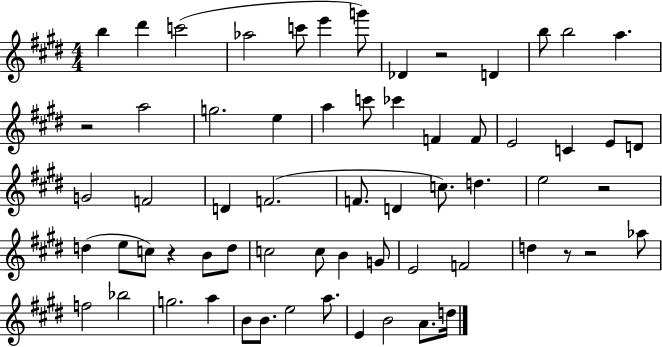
B5/q D#6/q C6/h Ab5/h C6/e E6/q G6/e Db4/q R/h D4/q B5/e B5/h A5/q. R/h A5/h G5/h. E5/q A5/q C6/e Cb6/q F4/q F4/e E4/h C4/q E4/e D4/e G4/h F4/h D4/q F4/h. F4/e. D4/q C5/e. D5/q. E5/h R/h D5/q E5/e C5/e R/q B4/e D5/e C5/h C5/e B4/q G4/e E4/h F4/h D5/q R/e R/h Ab5/e F5/h Bb5/h G5/h. A5/q B4/e B4/e. E5/h A5/e. E4/q B4/h A4/e. D5/s